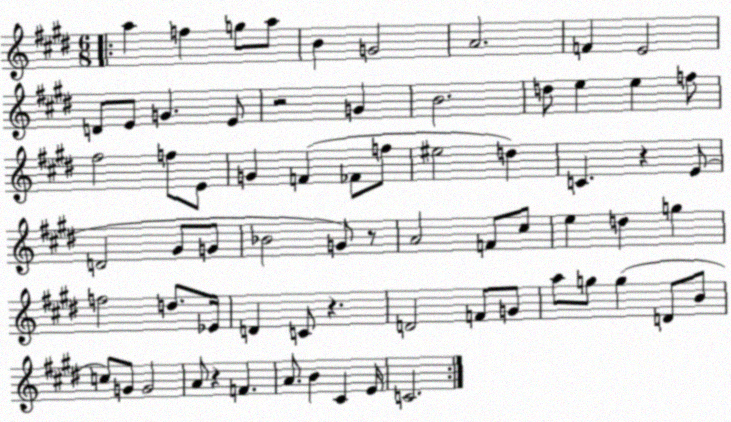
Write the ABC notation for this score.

X:1
T:
M:6/8
L:1/8
K:E
|: a2 =f2 =g a | B2 =G4 | A6 | =F2 E4 |
=D E =G3 E | z4 =G2 | B6 | =d e2 e2 =f |
f4 =f E | =G2 (=F2 _F =f | ^e4 =d2) | =C3 z2 (E |
=D4 G =G | _B4 =G) z | A4 =F c | e2 =d2 =g2 |
=f4 =d3/2 _E/2 | =D2 =C z3 | =D4 =F =G | a =g (=g2 =D B |
=c) =G =G4 | A z2 =F3 | A3/2 B2 C2 E/2 | =C6 :|